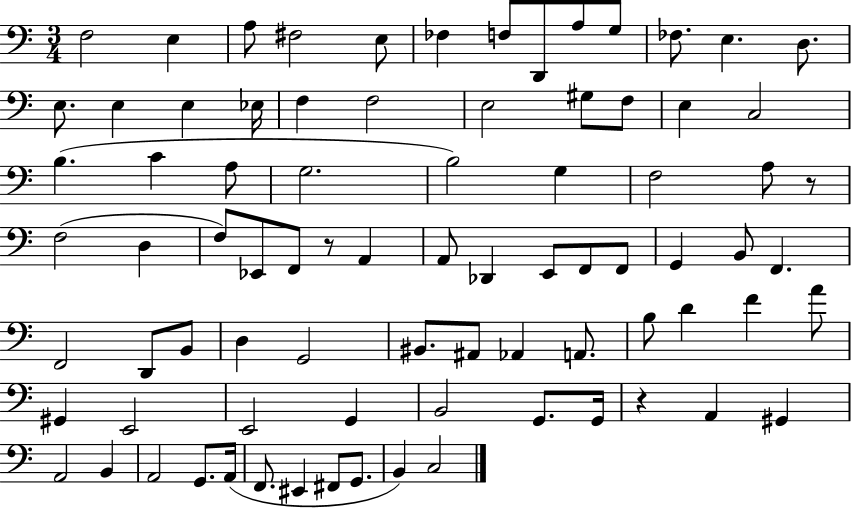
F3/h E3/q A3/e F#3/h E3/e Fb3/q F3/e D2/e A3/e G3/e Fb3/e. E3/q. D3/e. E3/e. E3/q E3/q Eb3/s F3/q F3/h E3/h G#3/e F3/e E3/q C3/h B3/q. C4/q A3/e G3/h. B3/h G3/q F3/h A3/e R/e F3/h D3/q F3/e Eb2/e F2/e R/e A2/q A2/e Db2/q E2/e F2/e F2/e G2/q B2/e F2/q. F2/h D2/e B2/e D3/q G2/h B#2/e. A#2/e Ab2/q A2/e. B3/e D4/q F4/q A4/e G#2/q E2/h E2/h G2/q B2/h G2/e. G2/s R/q A2/q G#2/q A2/h B2/q A2/h G2/e. A2/s F2/e. E#2/q F#2/e G2/e. B2/q C3/h